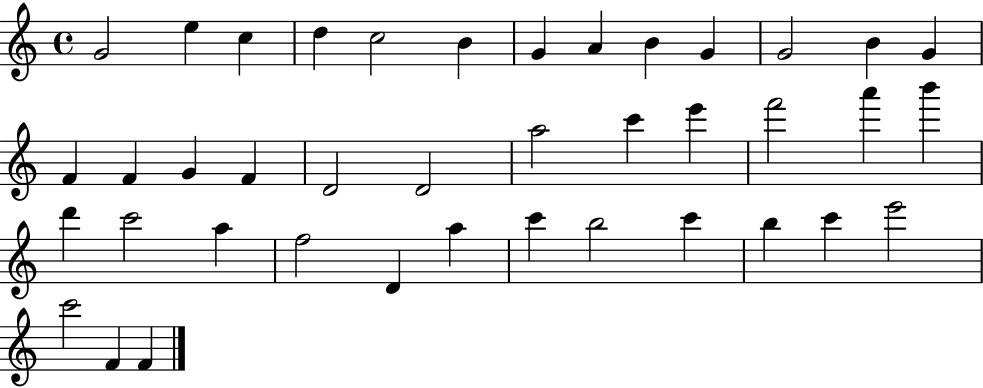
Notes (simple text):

G4/h E5/q C5/q D5/q C5/h B4/q G4/q A4/q B4/q G4/q G4/h B4/q G4/q F4/q F4/q G4/q F4/q D4/h D4/h A5/h C6/q E6/q F6/h A6/q B6/q D6/q C6/h A5/q F5/h D4/q A5/q C6/q B5/h C6/q B5/q C6/q E6/h C6/h F4/q F4/q